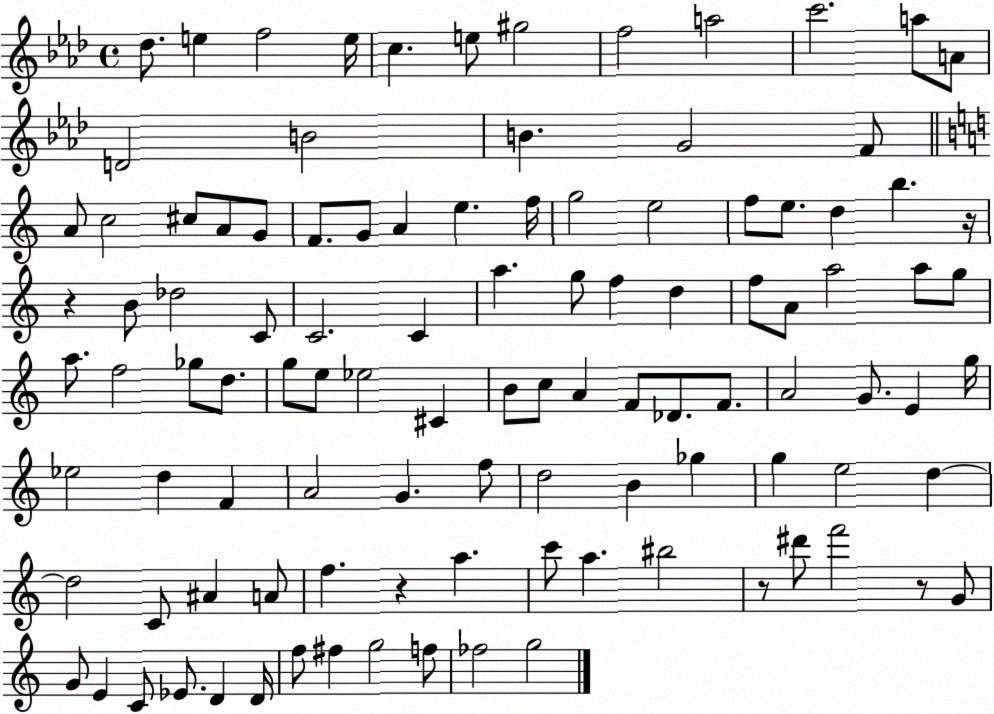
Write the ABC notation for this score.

X:1
T:
M:C
L:1/8
K:Ab
d3/2 =e2 f4 =e/2 | c3 =e ^g4 | f4 =a4 | c'6 =a =A |
=D4 =B4 | =B3 G4 F ||
K:C
A c4 ^c A G | F3/2 G A2 e3 f/2 | g4 e4 | f e3/2 d2 b3 z/2 |
z2 B _d4 C | C6 C2 | a3 g f2 d2 | f A a4 a g |
a3/2 f4 _g d3/2 | g e _e4 ^C2 | B c A2 F _D3/2 F3/2 | A4 G3/2 E2 g/2 |
_e4 d2 F2 | A4 G3 f | d4 B2 _g2 | g2 e4 d2- |
d4 C ^A2 =A | f3 z2 a3 | c' a3 ^b4 | z ^d' f'4 z G |
G E2 C _E3/2 D2 D/2 | f ^f2 g4 =f | _f4 g4 |]